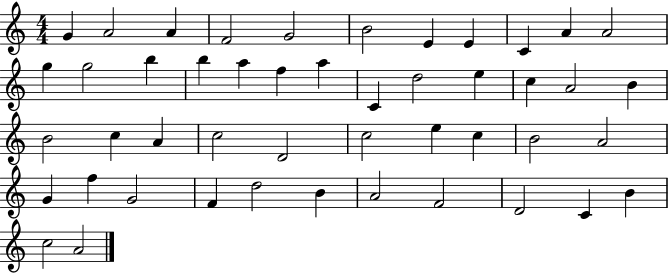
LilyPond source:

{
  \clef treble
  \numericTimeSignature
  \time 4/4
  \key c \major
  g'4 a'2 a'4 | f'2 g'2 | b'2 e'4 e'4 | c'4 a'4 a'2 | \break g''4 g''2 b''4 | b''4 a''4 f''4 a''4 | c'4 d''2 e''4 | c''4 a'2 b'4 | \break b'2 c''4 a'4 | c''2 d'2 | c''2 e''4 c''4 | b'2 a'2 | \break g'4 f''4 g'2 | f'4 d''2 b'4 | a'2 f'2 | d'2 c'4 b'4 | \break c''2 a'2 | \bar "|."
}